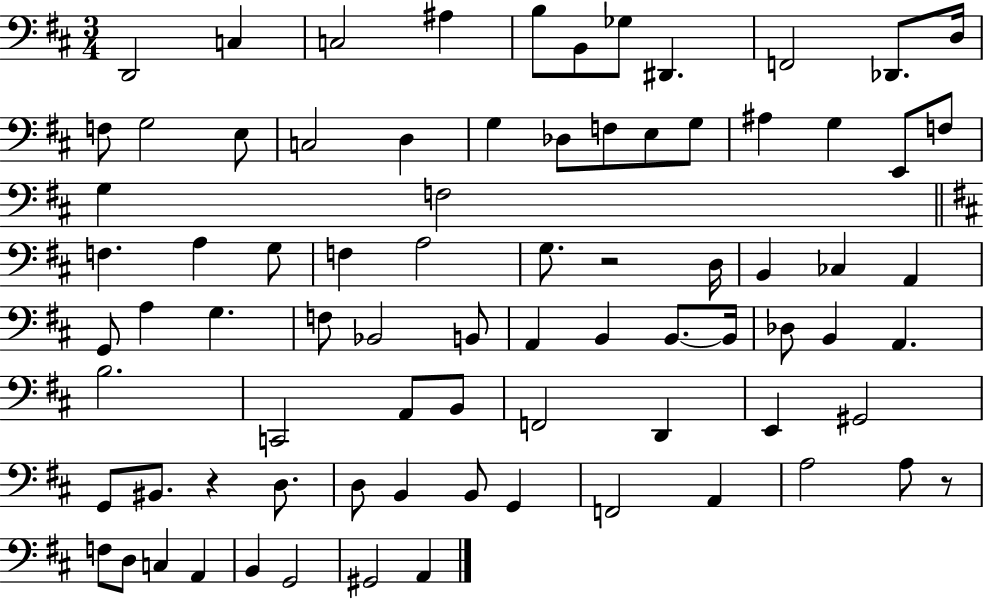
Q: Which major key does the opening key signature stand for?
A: D major